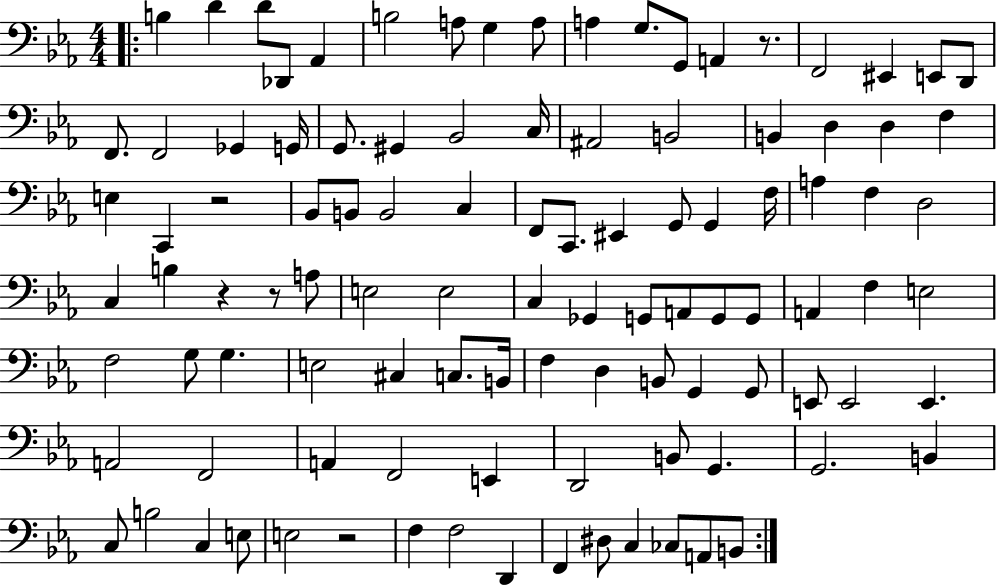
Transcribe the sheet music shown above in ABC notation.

X:1
T:
M:4/4
L:1/8
K:Eb clef=bass
|: =B,2 D2 D _D,, A,,2 | =B,4 =A, G,2 =A, | =A,2 G,3/2 G,, =A,,2 z3/2 | F,,4 ^E,,2 =E,, D,, |
F,,3/2 F,,4 _G,,2 =G,,/2 | G,,3/2 ^G,,2 B,,4 C,/2 | ^A,,4 =B,,4 | =B,,2 D,2 D,2 F,2 |
=E,2 C,,2 z4 | B,, =B,, =B,,4 C,2 | F,, C,,3/2 ^E,,2 G,, G,,2 F,/2 | =A,2 F,2 D,4 |
C,2 =B,2 z2 z =A, | =E,4 =E,4 | C,2 _G,,2 =G,, =A,, =G,, =G,, | =A,,2 F,2 =E,4 |
F,4 G, G,3 | =E,4 ^C,2 =C,3/2 =B,,/2 | F,2 D,2 =B,, G,,2 G,, | =E,, =E,,4 =E,,3 |
=A,,4 F,,4 | =A,,2 F,,4 =E,,2 | D,,4 =B,, G,,3 | G,,6 =B,,2 |
C, =B,4 C,2 =E, | =E,4 z4 | F,2 F,4 D,,2 | F,,2 ^D, C,2 _C, =A,, =B,, :|